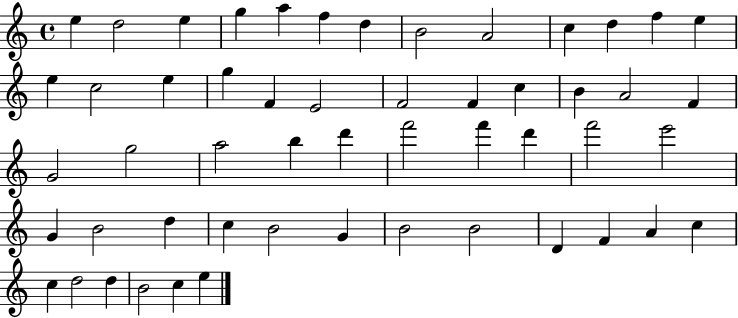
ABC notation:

X:1
T:
M:C
L:1/8
K:C
e2 d4 e2 | g2 a2 f2 d2 | B4 A4 | c2 d2 f2 e2 |
e2 c4 e2 | g2 F2 E4 | F4 F2 c2 | B2 A4 F2 |
G4 g4 | a4 b2 d'2 | f'4 f'2 d'2 | f'4 e'4 |
G2 B4 d2 | c2 B4 G2 | B4 B4 | D2 F2 A2 c2 |
c2 d4 d2 | B4 c2 e2 |]